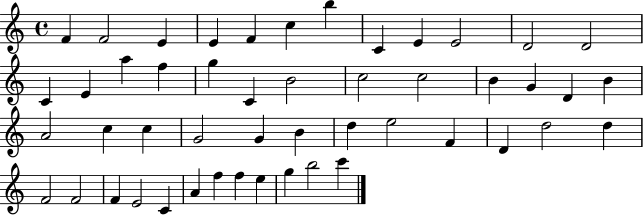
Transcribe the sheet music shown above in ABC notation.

X:1
T:
M:C
L:1/8
K:C
F2 F4 E2 | E2 F2 c2 b2 | C2 E2 E4 | D4 D4 |
C2 E2 a2 f2 | g2 C2 B4 | c4 c4 | B2 G2 D2 B2 |
A4 c2 c2 | G4 G2 B2 | d2 e4 F2 | D2 d4 d2 |
F4 F4 | F2 E4 C2 | A2 f2 f2 e2 | g2 b4 c'2 |]